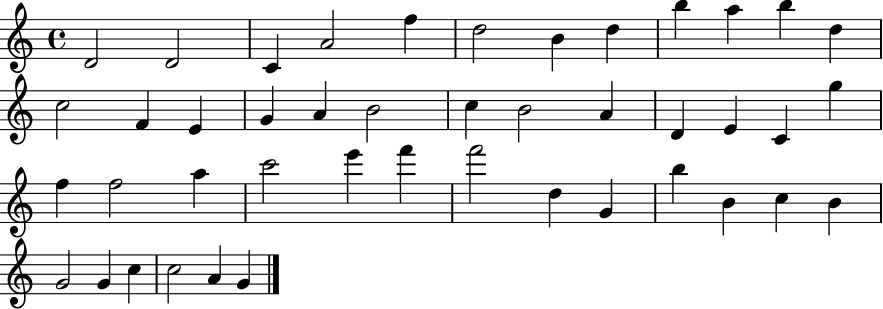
D4/h D4/h C4/q A4/h F5/q D5/h B4/q D5/q B5/q A5/q B5/q D5/q C5/h F4/q E4/q G4/q A4/q B4/h C5/q B4/h A4/q D4/q E4/q C4/q G5/q F5/q F5/h A5/q C6/h E6/q F6/q F6/h D5/q G4/q B5/q B4/q C5/q B4/q G4/h G4/q C5/q C5/h A4/q G4/q